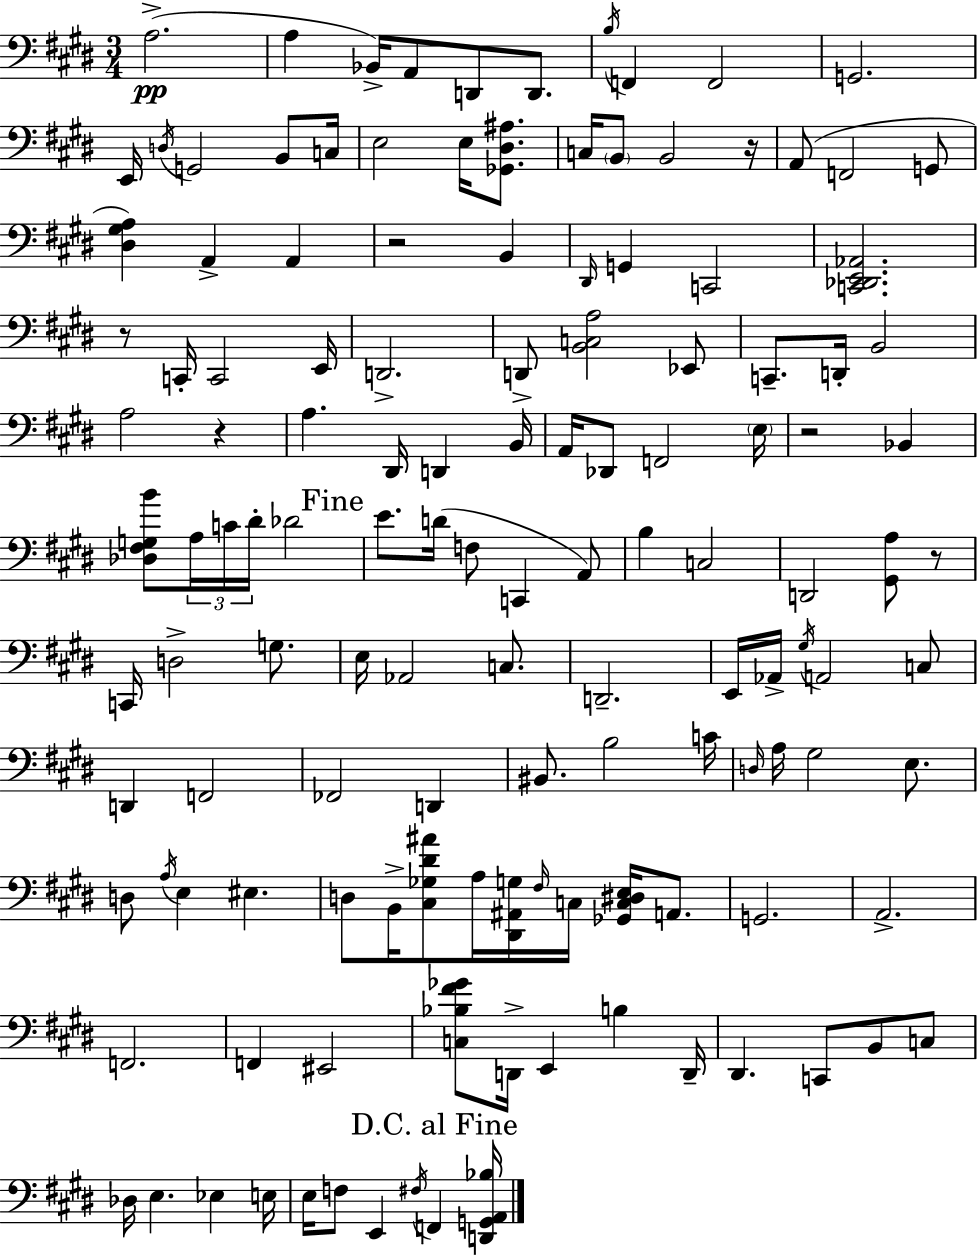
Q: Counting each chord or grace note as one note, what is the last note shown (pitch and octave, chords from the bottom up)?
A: [D2,G2,A2,Bb3]